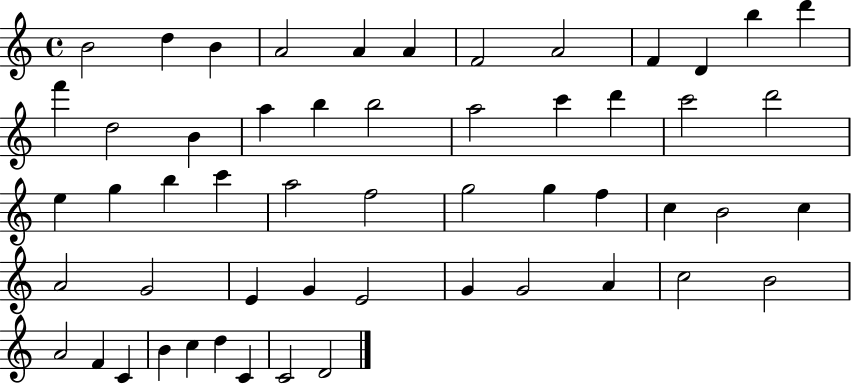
B4/h D5/q B4/q A4/h A4/q A4/q F4/h A4/h F4/q D4/q B5/q D6/q F6/q D5/h B4/q A5/q B5/q B5/h A5/h C6/q D6/q C6/h D6/h E5/q G5/q B5/q C6/q A5/h F5/h G5/h G5/q F5/q C5/q B4/h C5/q A4/h G4/h E4/q G4/q E4/h G4/q G4/h A4/q C5/h B4/h A4/h F4/q C4/q B4/q C5/q D5/q C4/q C4/h D4/h